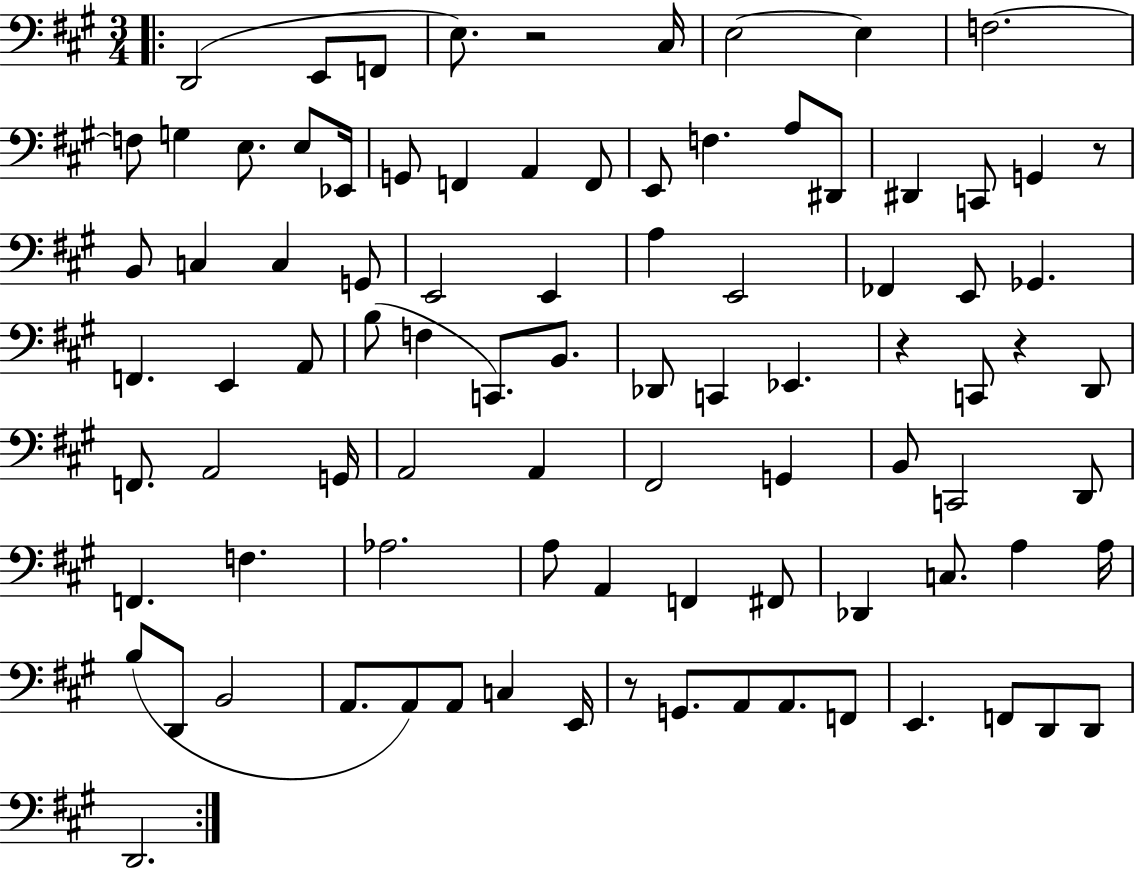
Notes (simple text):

D2/h E2/e F2/e E3/e. R/h C#3/s E3/h E3/q F3/h. F3/e G3/q E3/e. E3/e Eb2/s G2/e F2/q A2/q F2/e E2/e F3/q. A3/e D#2/e D#2/q C2/e G2/q R/e B2/e C3/q C3/q G2/e E2/h E2/q A3/q E2/h Fb2/q E2/e Gb2/q. F2/q. E2/q A2/e B3/e F3/q C2/e. B2/e. Db2/e C2/q Eb2/q. R/q C2/e R/q D2/e F2/e. A2/h G2/s A2/h A2/q F#2/h G2/q B2/e C2/h D2/e F2/q. F3/q. Ab3/h. A3/e A2/q F2/q F#2/e Db2/q C3/e. A3/q A3/s B3/e D2/e B2/h A2/e. A2/e A2/e C3/q E2/s R/e G2/e. A2/e A2/e. F2/e E2/q. F2/e D2/e D2/e D2/h.